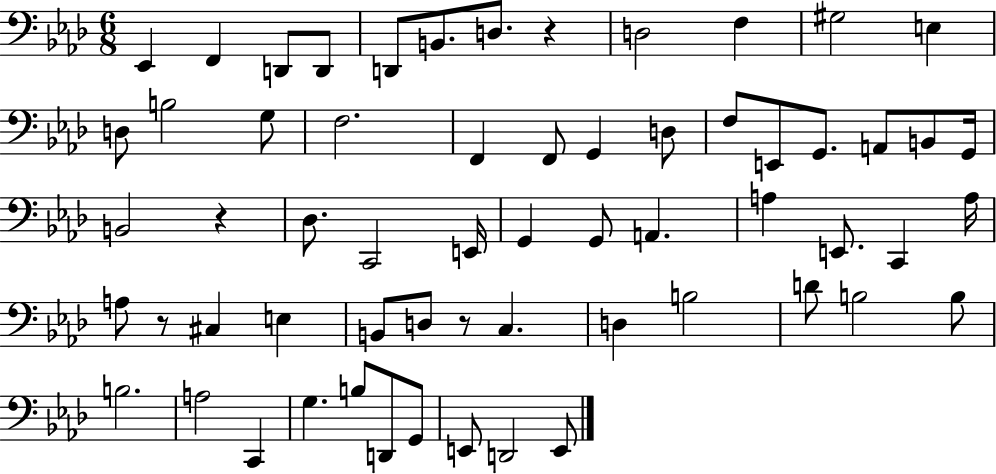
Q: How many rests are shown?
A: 4